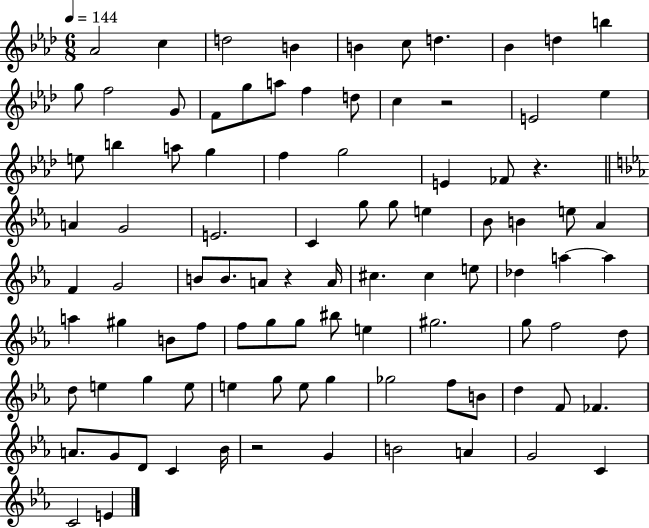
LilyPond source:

{
  \clef treble
  \numericTimeSignature
  \time 6/8
  \key aes \major
  \tempo 4 = 144
  aes'2 c''4 | d''2 b'4 | b'4 c''8 d''4. | bes'4 d''4 b''4 | \break g''8 f''2 g'8 | f'8 g''8 a''8 f''4 d''8 | c''4 r2 | e'2 ees''4 | \break e''8 b''4 a''8 g''4 | f''4 g''2 | e'4 fes'8 r4. | \bar "||" \break \key ees \major a'4 g'2 | e'2. | c'4 g''8 g''8 e''4 | bes'8 b'4 e''8 aes'4 | \break f'4 g'2 | b'8 b'8. a'8 r4 a'16 | cis''4. cis''4 e''8 | des''4 a''4~ a''4 | \break a''4 gis''4 b'8 f''8 | f''8 g''8 g''8 bis''8 e''4 | gis''2. | g''8 f''2 d''8 | \break d''8 e''4 g''4 e''8 | e''4 g''8 e''8 g''4 | ges''2 f''8 b'8 | d''4 f'8 fes'4. | \break a'8. g'8 d'8 c'4 bes'16 | r2 g'4 | b'2 a'4 | g'2 c'4 | \break c'2 e'4 | \bar "|."
}